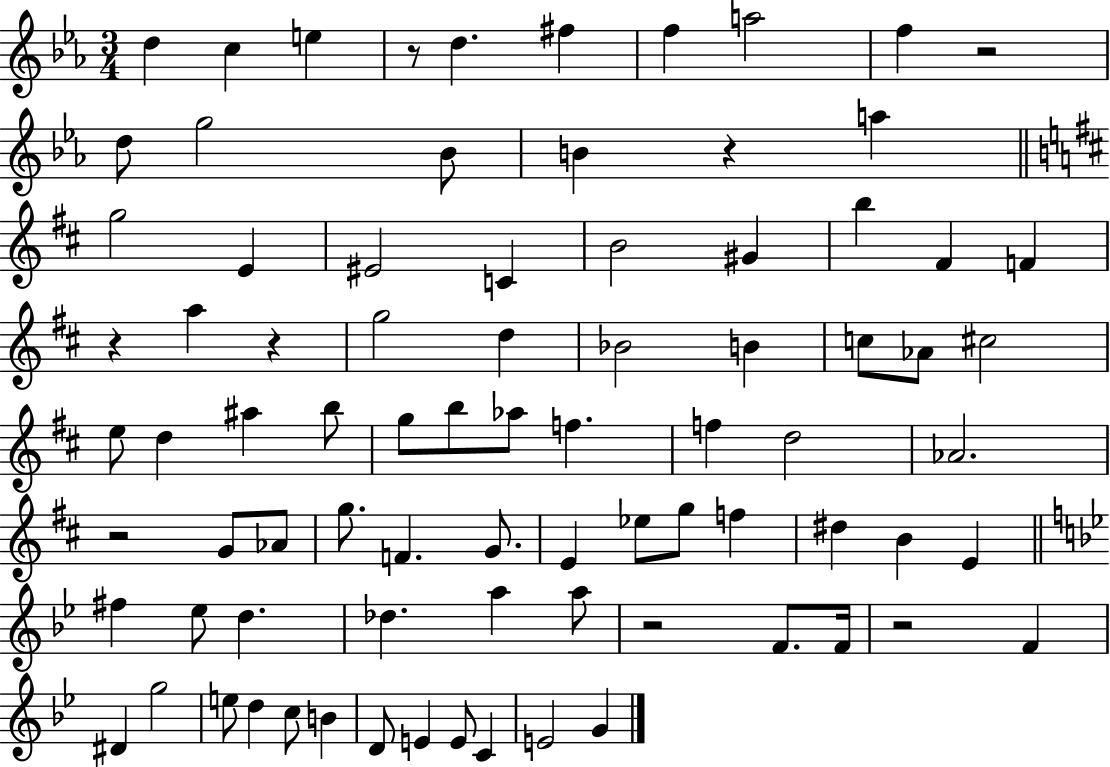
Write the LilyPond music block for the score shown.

{
  \clef treble
  \numericTimeSignature
  \time 3/4
  \key ees \major
  d''4 c''4 e''4 | r8 d''4. fis''4 | f''4 a''2 | f''4 r2 | \break d''8 g''2 bes'8 | b'4 r4 a''4 | \bar "||" \break \key d \major g''2 e'4 | eis'2 c'4 | b'2 gis'4 | b''4 fis'4 f'4 | \break r4 a''4 r4 | g''2 d''4 | bes'2 b'4 | c''8 aes'8 cis''2 | \break e''8 d''4 ais''4 b''8 | g''8 b''8 aes''8 f''4. | f''4 d''2 | aes'2. | \break r2 g'8 aes'8 | g''8. f'4. g'8. | e'4 ees''8 g''8 f''4 | dis''4 b'4 e'4 | \break \bar "||" \break \key g \minor fis''4 ees''8 d''4. | des''4. a''4 a''8 | r2 f'8. f'16 | r2 f'4 | \break dis'4 g''2 | e''8 d''4 c''8 b'4 | d'8 e'4 e'8 c'4 | e'2 g'4 | \break \bar "|."
}